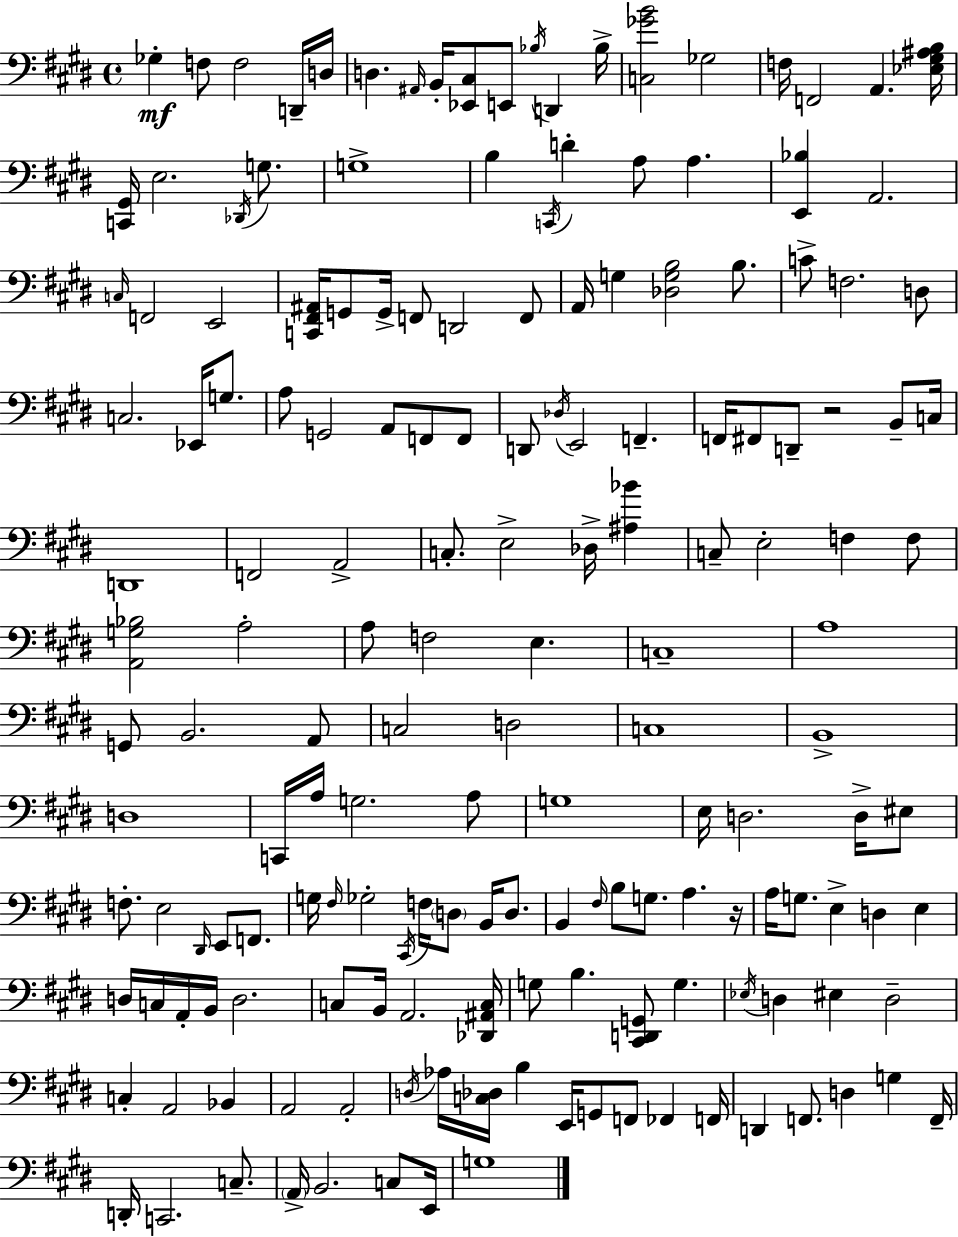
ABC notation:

X:1
T:
M:C
L:1/8
K:E clef=bass
!mf!._G,2 =F, =F,4 !tenuto!=D,,/2 =D,/2 | =D,3 {^A,,/2} .B,,/2 [_E,,C,] =E,, {/_B,/2} =D,,2 !accent!_B,/2 | [=C,_GB]4 _G,4 | =F,/2 =F,,4 A,,3 [_E,G,^A,B,]/2 |
[=C,,G,,]/2 E,6 {/_D,,/2} =G,3/2 | !accent!=G,8 | B,2 {/=C,,/2} .=D2 A, A,3 | [E,,_B,]2 A,,6 |
{=C,/2} =F,,4 E,,4 | [=C,,F,,^A,,]/2 =G,, !accent!=G,,/2 =F,, =D,,4 =F,, | A,,/2 =G,2 [_D,=G,B,]4 B,3/2 | !accent!=C =F,6 =D, |
=C,6 _E,,/2 =G,3/2 | A, =G,,4 A,, =F,, =F,, | =D,, {/_D,/2} E,,4 !tenuto!=F,,3 | =F,,/2 ^F,, !tenuto!=D,, z4 !tenuto!B,, =C,/2 |
=D,,8 | =F,,4 !accent!A,,4 | .=C,3/2 !accent!E,4 !accent!_D,/2 [^A,_B]2 | !tenuto!=C, .E,4 =F,2 =F, |
[A,,=G,_B,]4 .A,4 | A, =F,4 E,3 | !tenuto!=C,8 | A,8 |
=G,, B,,6 A,, | =C,4 =D,4 | =C,8 | !accent!B,,8 |
=D,8 | =C,,/2 A,/2 =G,6 A, | =G,8 | E,/2 =D,6 !accent!=D,/2 ^E, |
.=F,3/2 E,4 {D,,/2} E,, =F,,3/2 | =G,/2 {F,/2} ._G,4 {/C,,/2} =F,/2 =D, B,,/2 =D,3/2 | B,,2 {F,/2} B, =G,3/2 A,3 z/2 | A,/2 =G,3/2 !accent!E,2 =D,2 E,2 |
=D,/2 =C,/2 .A,,/2 B,,/2 =D,6 | =C, B,,/2 A,,6 [_D,,^A,,=C,]/2 | =G, B,3 [C,,=D,,=G,,] =G,3 | {/_E,/2} =D,2 ^E,2 !tenuto!=D,4 |
.=C,2 A,,4 _B,,2 | A,,4 .A,,4 | {/=D,/2} _A,/2 [=C,_D,]/2 B,2 E,,/2 =G,, =F,, _F,,2 =F,,/2 | =D,,2 =F,,3/2 =D,2 =G,2 !tenuto!=F,,/2 |
.=D,,/2 =C,,6 !tenuto!=C,3/2 | !accent!A,,/2 B,,6 =C, E,,/2 | =G,8 |]